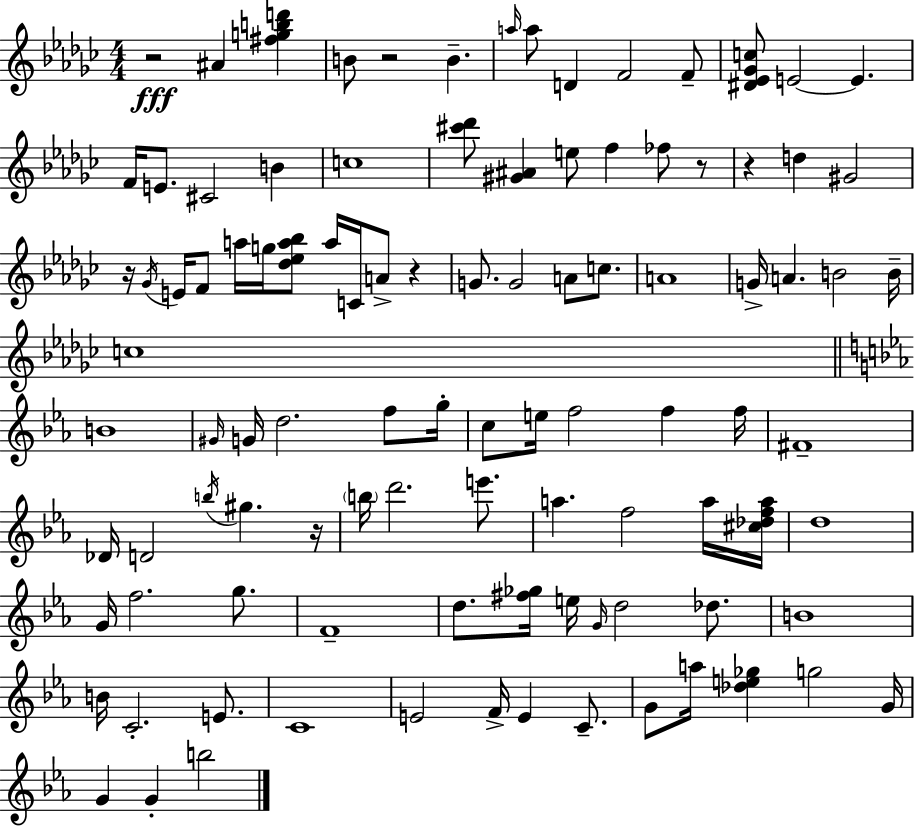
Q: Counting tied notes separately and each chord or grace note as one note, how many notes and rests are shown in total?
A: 101